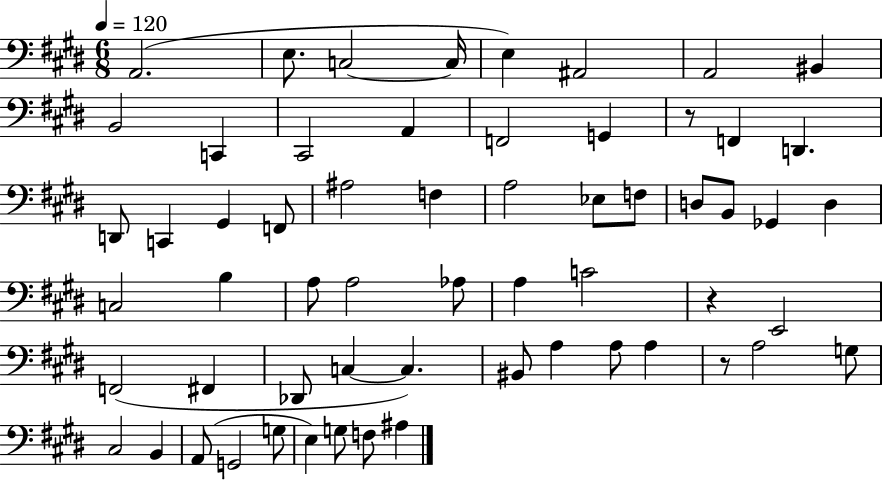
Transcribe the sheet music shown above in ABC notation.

X:1
T:
M:6/8
L:1/8
Q:1/4=120
K:E clef=bass
(A,,6 | E,3/2 =C,4- =C,/2 | E,2) ^A,,4 | A,,4 ^B,,2 |
B,,4 =C,,2 | C,,4 A,,2 | =F,,4 =G,,2 | z =F,,2 =D,,3 |
=D,, =C,,2 G,,2 =F,, | ^A,4 =F,2 | A,4 _E, =F, | =D, B,, _G,,2 =D,2 |
=C,4 B,2 | A, A,4 _A, | A,2 =C4 | z2 E,,4 |
(=F,,4 ^F,,2 | _D,, =C,2- =C,3) | ^B,, A,2 A, A,2 | z A,4 =G, |
C,4 B,,2 | (A,, =G,,4 =G, | E,2) =G, =F, ^A,2 |]